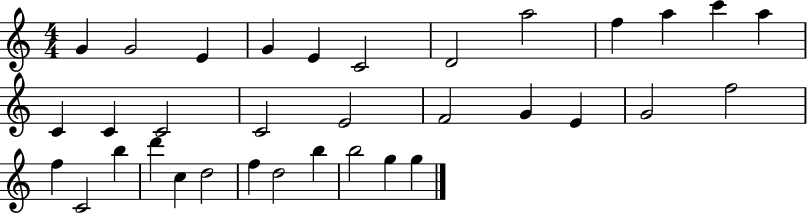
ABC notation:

X:1
T:
M:4/4
L:1/8
K:C
G2 G4 E2 | G2 E2 C4 | D4 a4 | f2 a2 c'2 a2 |
C2 C2 C4 | C4 E4 | F4 G2 E2 | G4 f4 |
f2 C4 b2 | d'2 c2 d4 | f2 d4 b2 | b4 g2 g2 |]